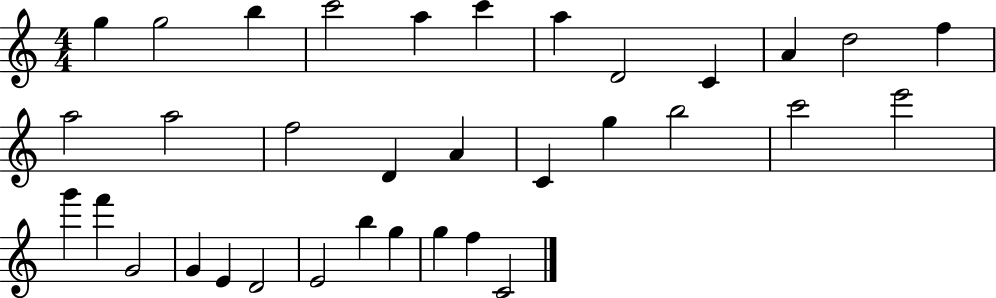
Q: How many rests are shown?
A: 0